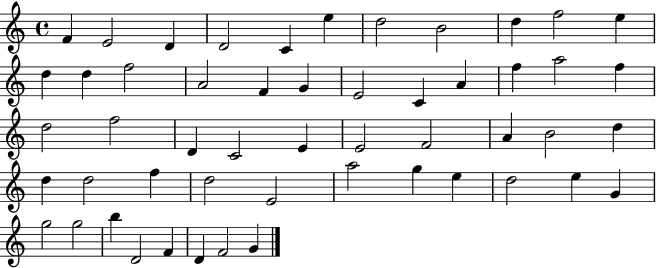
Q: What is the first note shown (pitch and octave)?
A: F4